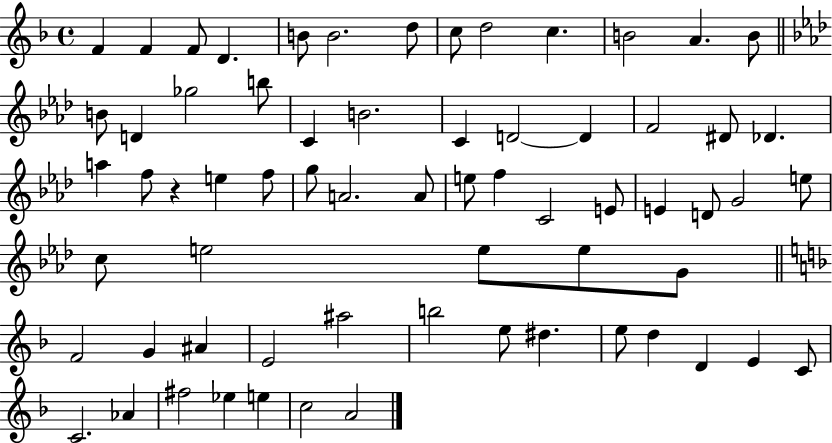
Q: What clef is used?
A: treble